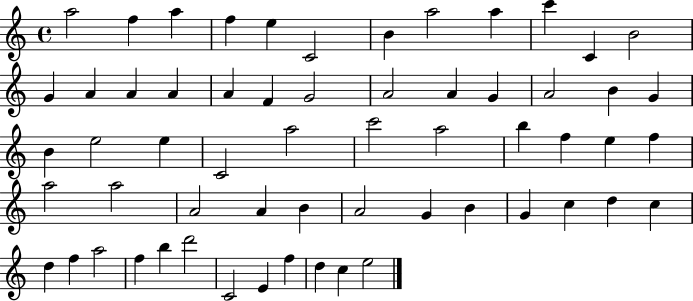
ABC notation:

X:1
T:
M:C
L:1/8
K:C
a4 f2 a2 | f2 e2 C4 | B2 a4 a2 | c'2 C2 B4 |
G2 A2 A2 A2 | A2 F2 G4 | A4 A2 G2 | A4 B2 G2 |
B2 e4 e2 | C4 a4 | c'4 a4 | b2 f2 e2 f2 |
a4 a4 | A4 A2 B2 | A4 G2 B2 | G2 c2 d2 c2 |
d2 f2 a4 | f2 b2 d'4 | C4 E2 f2 | d2 c2 e4 |]